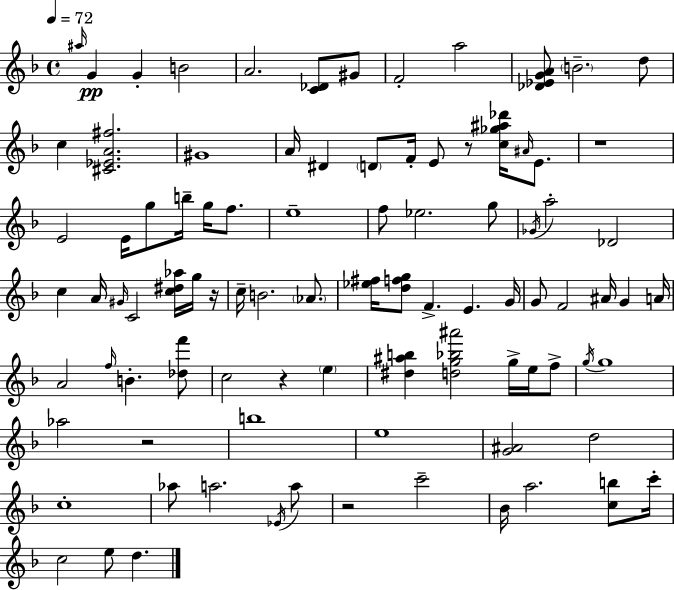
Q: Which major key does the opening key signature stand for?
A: F major